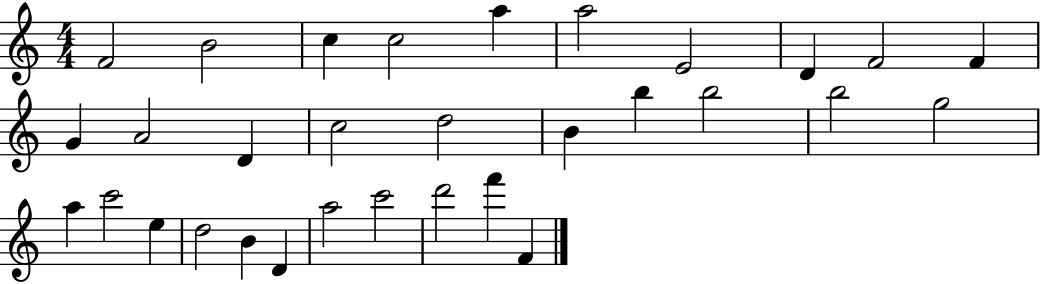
X:1
T:
M:4/4
L:1/8
K:C
F4 B4 | c2 c4 a2 | a4 E4 | D2 F4 F2 |
G2 A4 D2 | c4 d4 | B2 b2 b4 | b4 g4 |
a2 c'4 e2 | d4 B2 D2 | a4 c'4 | d'4 f'2 F2 |]